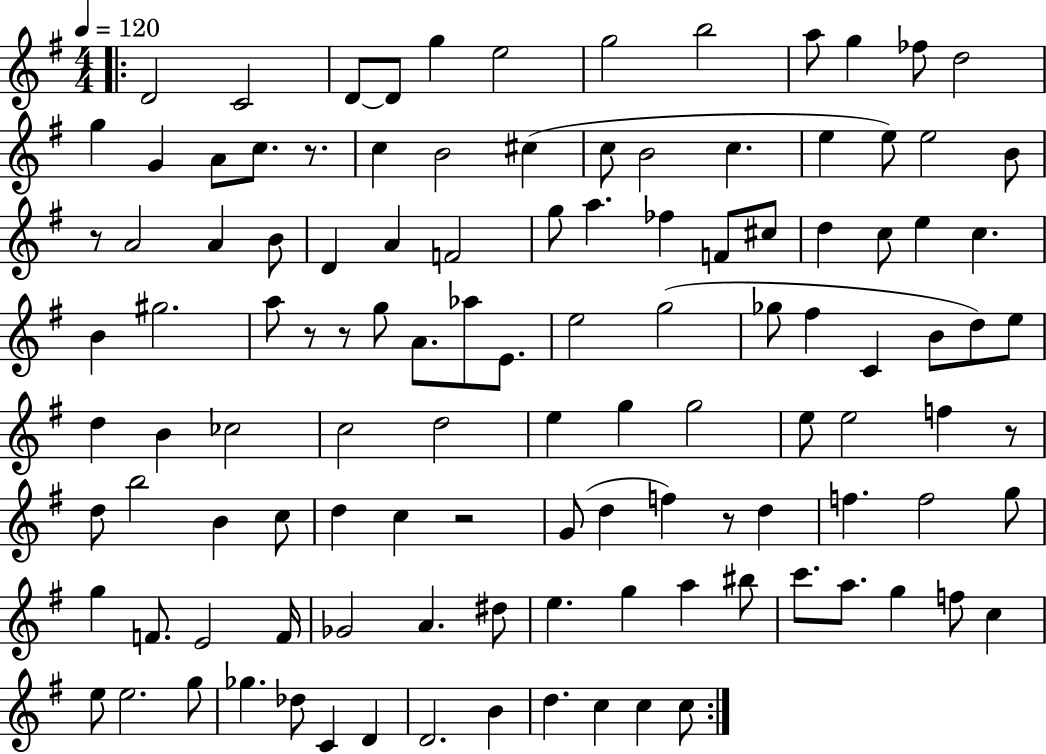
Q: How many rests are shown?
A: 7